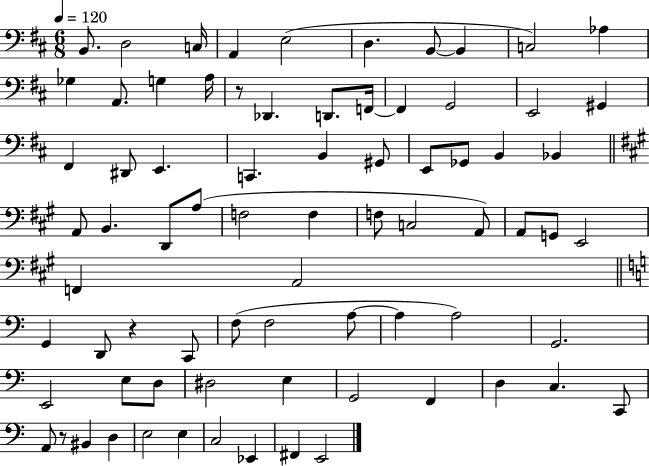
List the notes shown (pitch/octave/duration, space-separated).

B2/e. D3/h C3/s A2/q E3/h D3/q. B2/e B2/q C3/h Ab3/q Gb3/q A2/e. G3/q A3/s R/e Db2/q. D2/e. F2/s F2/q G2/h E2/h G#2/q F#2/q D#2/e E2/q. C2/q. B2/q G#2/e E2/e Gb2/e B2/q Bb2/q A2/e B2/q. D2/e A3/e F3/h F3/q F3/e C3/h A2/e A2/e G2/e E2/h F2/q A2/h G2/q D2/e R/q C2/e F3/e F3/h A3/e A3/q A3/h G2/h. E2/h E3/e D3/e D#3/h E3/q G2/h F2/q D3/q C3/q. C2/e A2/e R/e B#2/q D3/q E3/h E3/q C3/h Eb2/q F#2/q E2/h